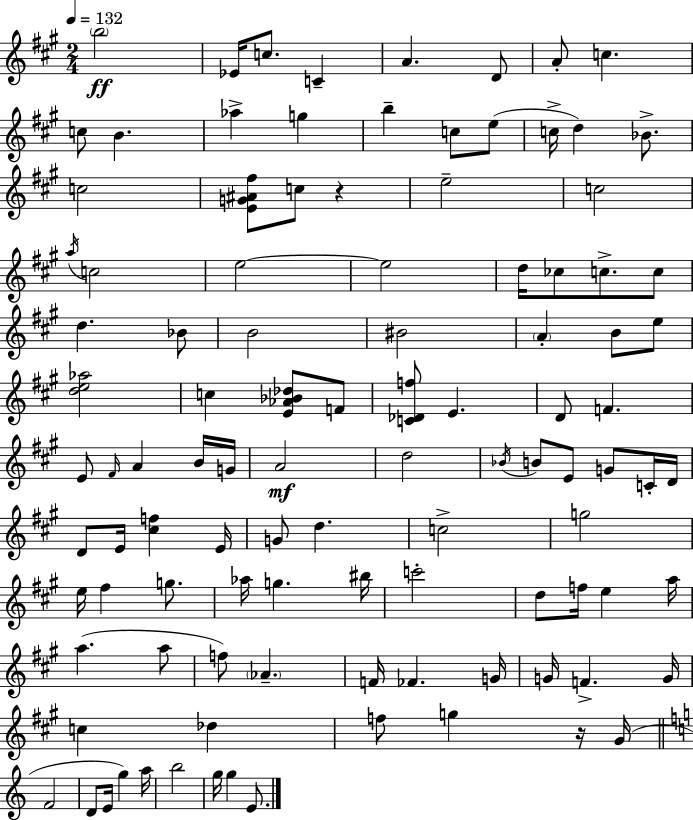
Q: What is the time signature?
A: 2/4